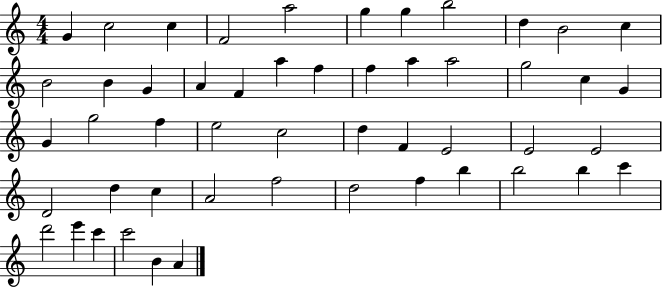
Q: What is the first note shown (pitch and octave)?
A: G4